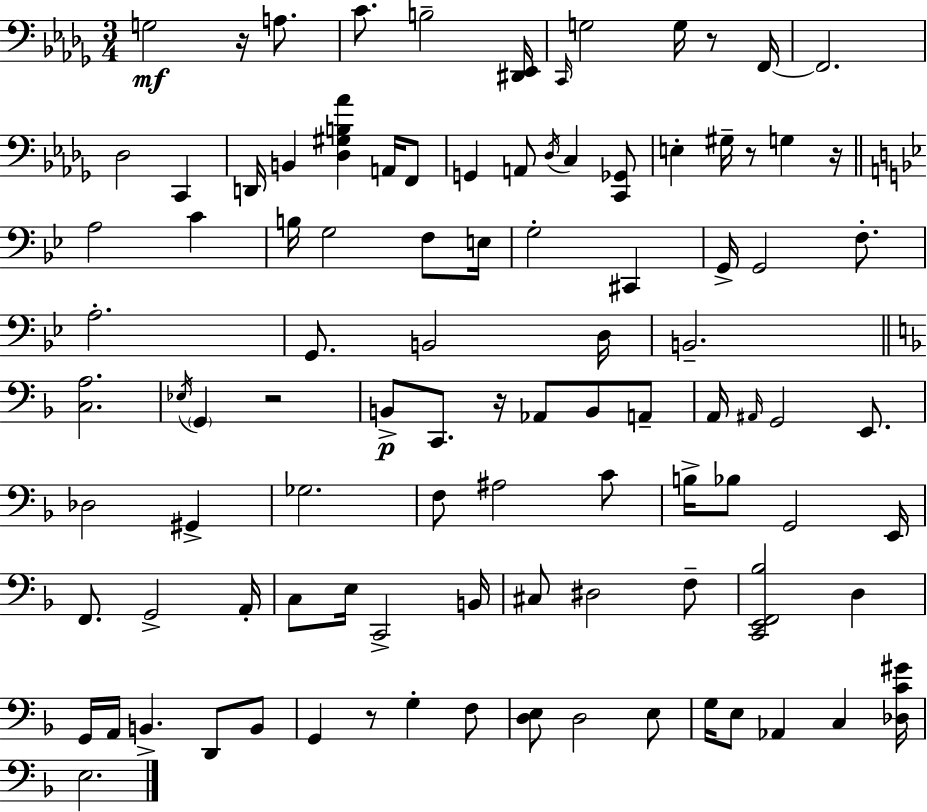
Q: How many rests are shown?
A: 7